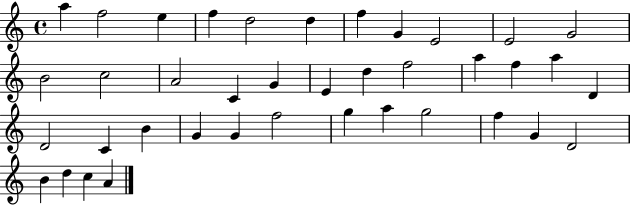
A5/q F5/h E5/q F5/q D5/h D5/q F5/q G4/q E4/h E4/h G4/h B4/h C5/h A4/h C4/q G4/q E4/q D5/q F5/h A5/q F5/q A5/q D4/q D4/h C4/q B4/q G4/q G4/q F5/h G5/q A5/q G5/h F5/q G4/q D4/h B4/q D5/q C5/q A4/q